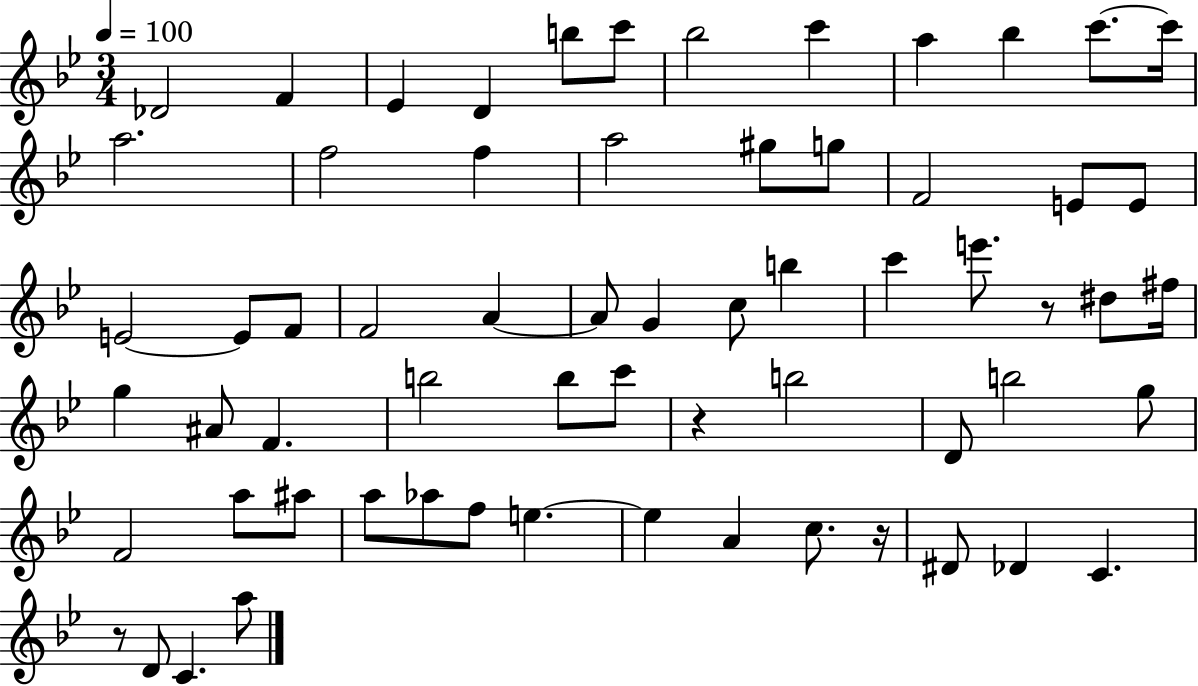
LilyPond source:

{
  \clef treble
  \numericTimeSignature
  \time 3/4
  \key bes \major
  \tempo 4 = 100
  des'2 f'4 | ees'4 d'4 b''8 c'''8 | bes''2 c'''4 | a''4 bes''4 c'''8.~ c'''16 | \break a''2. | f''2 f''4 | a''2 gis''8 g''8 | f'2 e'8 e'8 | \break e'2~ e'8 f'8 | f'2 a'4~ | a'8 g'4 c''8 b''4 | c'''4 e'''8. r8 dis''8 fis''16 | \break g''4 ais'8 f'4. | b''2 b''8 c'''8 | r4 b''2 | d'8 b''2 g''8 | \break f'2 a''8 ais''8 | a''8 aes''8 f''8 e''4.~ | e''4 a'4 c''8. r16 | dis'8 des'4 c'4. | \break r8 d'8 c'4. a''8 | \bar "|."
}